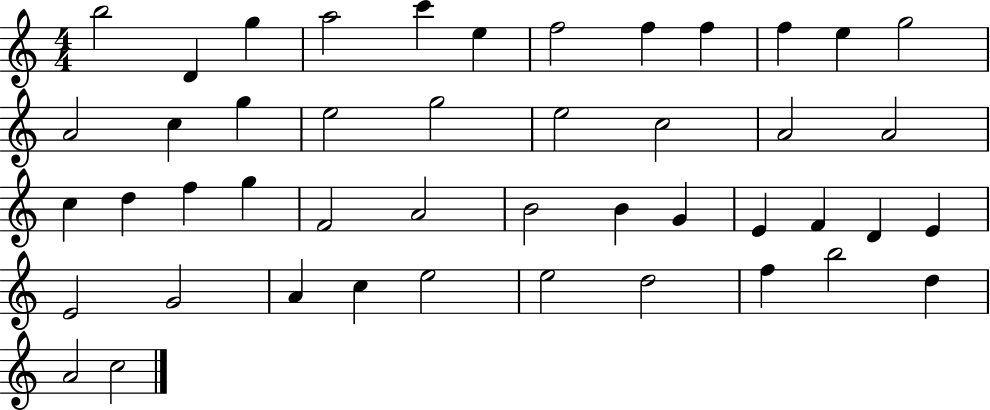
{
  \clef treble
  \numericTimeSignature
  \time 4/4
  \key c \major
  b''2 d'4 g''4 | a''2 c'''4 e''4 | f''2 f''4 f''4 | f''4 e''4 g''2 | \break a'2 c''4 g''4 | e''2 g''2 | e''2 c''2 | a'2 a'2 | \break c''4 d''4 f''4 g''4 | f'2 a'2 | b'2 b'4 g'4 | e'4 f'4 d'4 e'4 | \break e'2 g'2 | a'4 c''4 e''2 | e''2 d''2 | f''4 b''2 d''4 | \break a'2 c''2 | \bar "|."
}